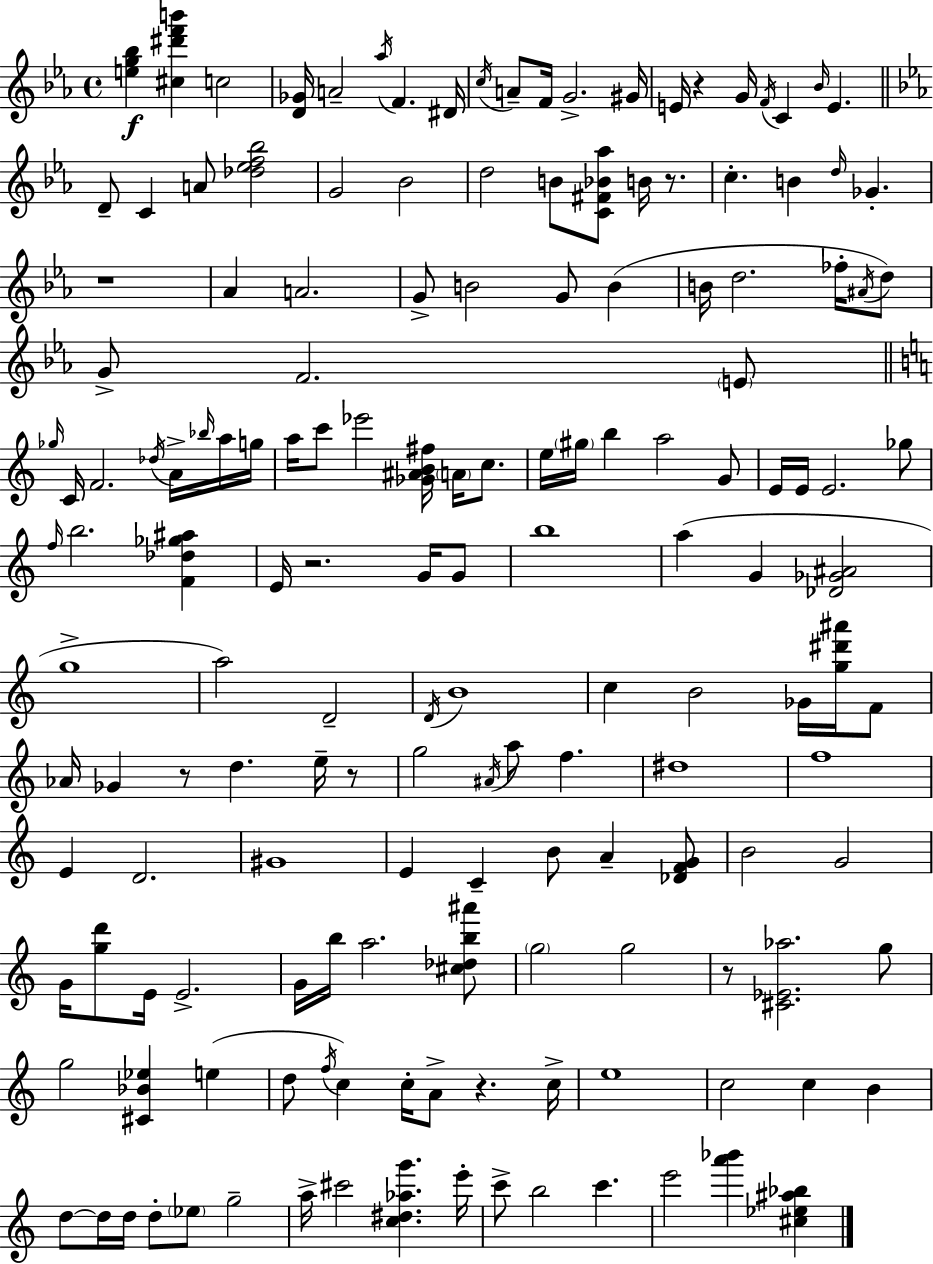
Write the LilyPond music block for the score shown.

{
  \clef treble
  \time 4/4
  \defaultTimeSignature
  \key ees \major
  <e'' g'' bes''>4\f <cis'' dis''' f''' b'''>4 c''2 | <d' ges'>16 a'2-- \acciaccatura { aes''16 } f'4. dis'16 | \acciaccatura { c''16 } a'8-- f'16 g'2.-> gis'16 | e'16 r4 g'16 \acciaccatura { f'16 } c'4 \grace { bes'16 } e'4. | \break \bar "||" \break \key ees \major d'8-- c'4 a'8 <des'' ees'' f'' bes''>2 | g'2 bes'2 | d''2 b'8 <c' fis' bes' aes''>8 b'16 r8. | c''4.-. b'4 \grace { d''16 } ges'4.-. | \break r1 | aes'4 a'2. | g'8-> b'2 g'8 b'4( | b'16 d''2. fes''16-. \acciaccatura { ais'16 }) d''8 | \break g'8-> f'2. \parenthesize e'8 | \bar "||" \break \key a \minor \grace { ges''16 } c'16 f'2. \acciaccatura { des''16 } a'16-> \grace { bes''16 } a''16 g''16 | a''16 c'''8 ees'''2 <ges' ais' b' fis''>16 \parenthesize a'16 c''8. | e''16 \parenthesize gis''16 b''4 a''2 g'8 | e'16 e'16 e'2. ges''8 | \break \grace { f''16 } b''2. <f' des'' ges'' ais''>4 | e'16 r2. g'16 g'8 | b''1 | a''4( g'4 <des' ges' ais'>2 | \break g''1-> | a''2) d'2-- | \acciaccatura { d'16 } b'1 | c''4 b'2 ges'16 <g'' dis''' ais'''>16 f'8 | \break aes'16 ges'4 r8 d''4. e''16-- r8 | g''2 \acciaccatura { ais'16 } a''8 f''4. | dis''1 | f''1 | \break e'4 d'2. | gis'1 | e'4 c'4-- b'8 a'4-- <des' f' g'>8 | b'2 g'2 | \break g'16 <g'' d'''>8 e'16 e'2.-> | g'16 b''16 a''2. <cis'' des'' b'' ais'''>8 | \parenthesize g''2 g''2 | r8 <cis' ees' aes''>2. g''8 | \break g''2 <cis' bes' ees''>4 e''4( | d''8 \acciaccatura { f''16 } c''4) c''16-. a'8-> r4. c''16-> | e''1 | c''2 c''4 b'4 | \break d''8~ d''16 d''16 d''8-. \parenthesize ees''8 g''2-- | a''16-> cis'''2 <c'' dis'' aes'' g'''>4. e'''16-. | c'''8-> b''2 c'''4. | e'''2 <a''' bes'''>4 <cis'' ees'' ais'' bes''>4 | \break \bar "|."
}